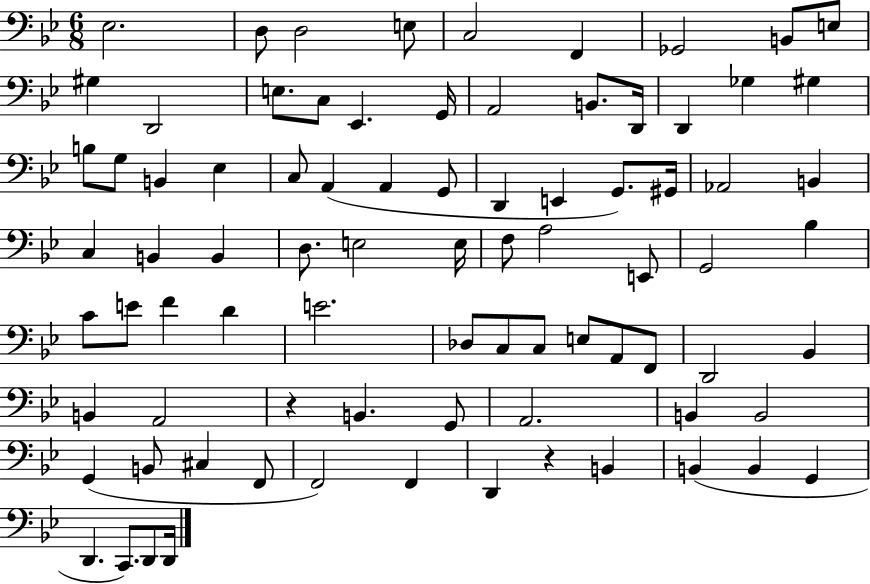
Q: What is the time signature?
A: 6/8